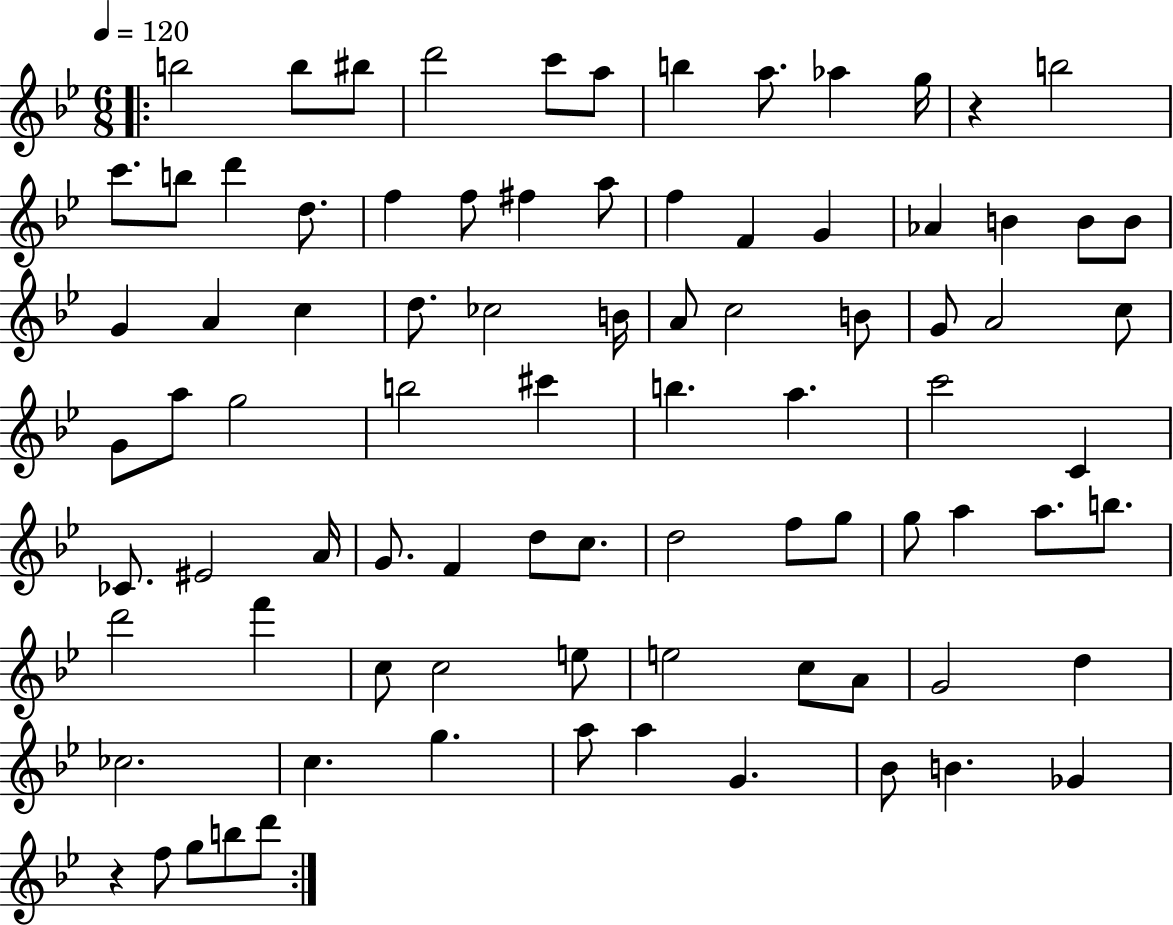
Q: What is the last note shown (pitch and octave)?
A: D6